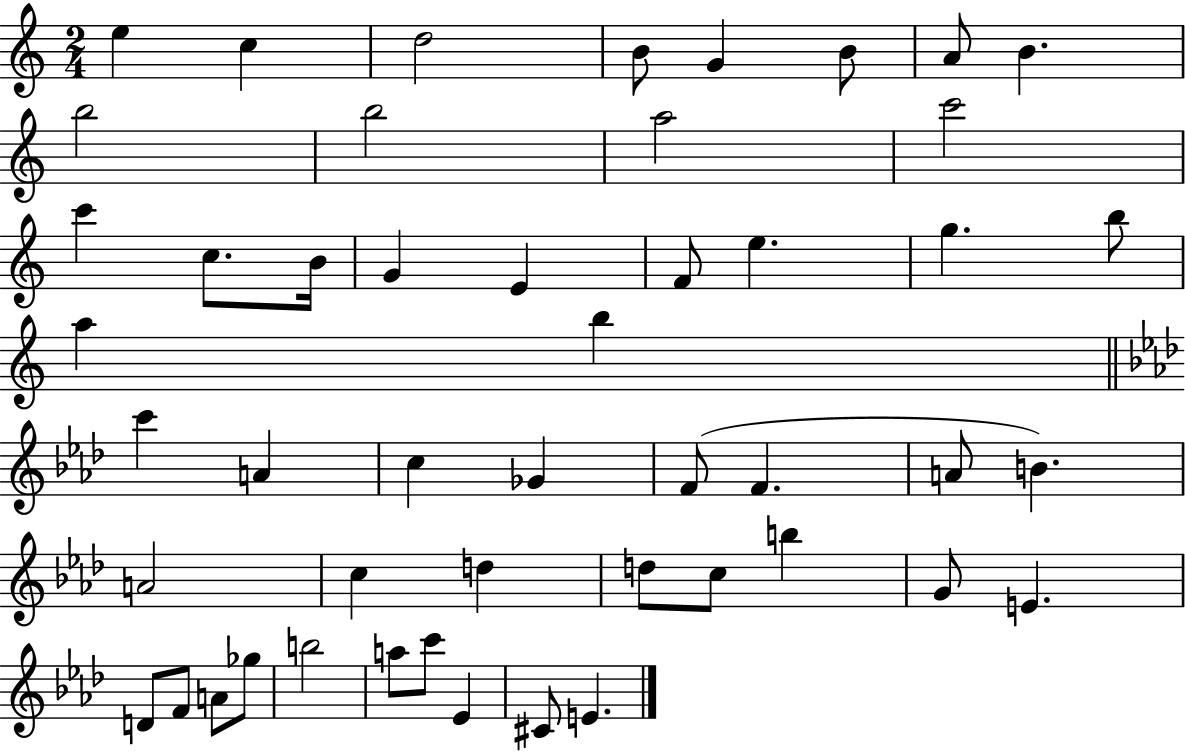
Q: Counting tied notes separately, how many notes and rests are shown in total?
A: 49